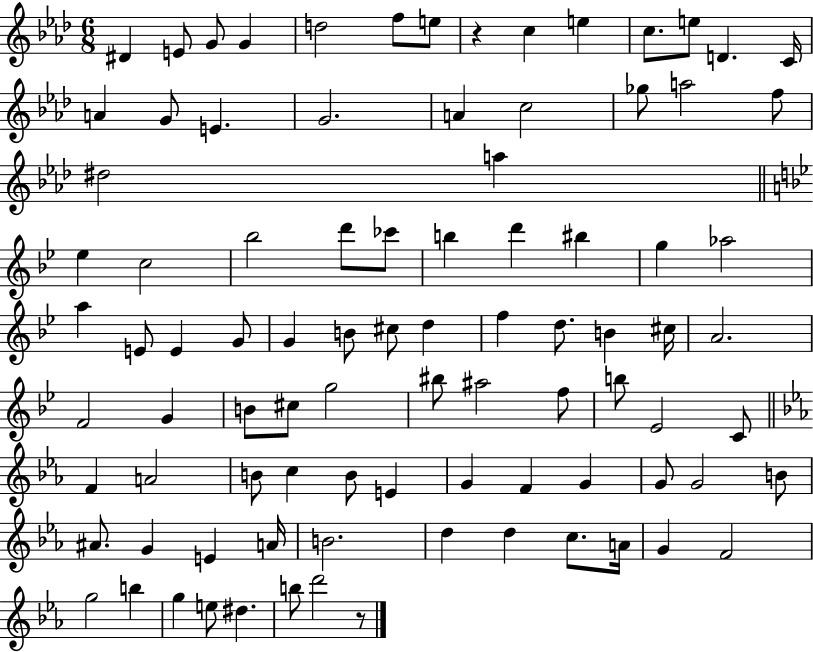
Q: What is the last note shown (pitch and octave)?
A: D6